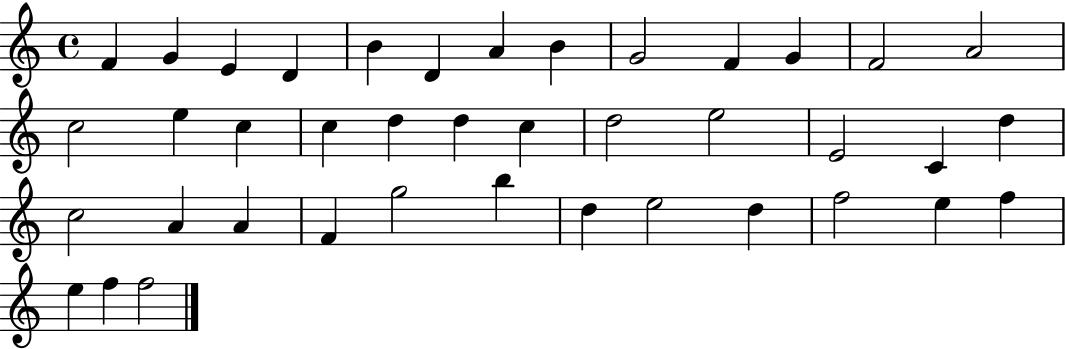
F4/q G4/q E4/q D4/q B4/q D4/q A4/q B4/q G4/h F4/q G4/q F4/h A4/h C5/h E5/q C5/q C5/q D5/q D5/q C5/q D5/h E5/h E4/h C4/q D5/q C5/h A4/q A4/q F4/q G5/h B5/q D5/q E5/h D5/q F5/h E5/q F5/q E5/q F5/q F5/h